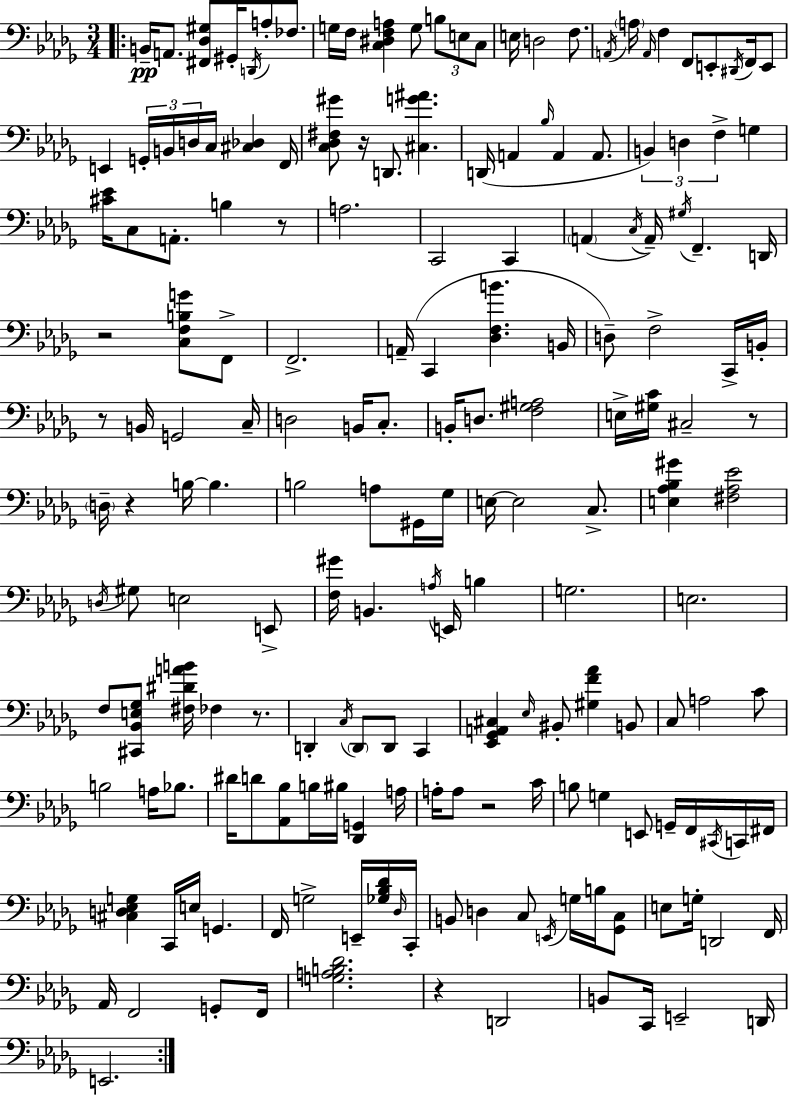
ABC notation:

X:1
T:
M:3/4
L:1/8
K:Bbm clef=bass
|: !pp!!tenuto!=B,,/2 =A,,3/2 [^F,,D,^G,] .^G,,/2 {/=D,,/2} .=A, _F,3/2 | =G,/2 F,/2 [C,^D,F,=A,]2 =G, (3=B, =E, C, | =E,/2 =D,4 F,3/2 | {/=A,,/2} =A,/2 {=A,,/2} F,2 F,, .=E,, {/^D,,/2} F,,/2 =E,, |
=E,,2 (3.=G,,/2 =B,,/2 =D,/2 C,/2 [^C,_D,]2 F,,/2 | [C,D,^F,^G] z/2 =D,,3/2 [^C,=G^A]3 | (=D,,/2 =A,,2 {B,/2} =A,,2 =A,,3/2 | (3=B,,2) =D,2 !accent!F,2 =G,2 |
[^CE]/2 =C, .=A,,3/2 =B,2 z | =A,6 | C,,4 C,,2 | (=A,,2 {/C,/2} !tenuto!=A,,/2) {/^G,/2} !tenuto!F,,3 =D,,/2 |
z4 [C,F,=B,=G] !accent!F,, | !accent!F,,6 | (!tenuto!=A,,/2 C,,2 [D,F,=B]3 =B,,/2 | !tenuto!=D,) !accent!F,4 !accent!C,,/2 .=B,,/2 |
z =B,,/2 =G,,4 !tenuto!C,/2 | =D,4 =B,,/2 .C,3/2 | .=B,,/2 =D,3/2 [F,^G,=A,]4 | !accent!=E,/2 [^G,C]/2 !tenuto!^C,4 z |
!tenuto!=D,/2 z2 =B,/2- =B,3 | =B,4 =A, ^G,,/2 _G,/2 | =E,/2- =E,4 !accent!C,3/2 | [=E,A,B,^G]2 [^F,A,_E]4 |
{/=D,/2} ^G, =E,4 !accent!=E,, | [F,^G]/2 =B,,3 {/=A,/2} =E,,/2 =B,2 | =G,6 | =E,6 |
F, [^C,,B,,=E,G,] [^F,^D=A=B]/2 _F,2 z3/2 | .=D,,2 {/C,/2} =D,, =D,, C,,2 | [E,,G,,=A,,^C,]2 {E,/2} .^B,, [^G,F_A]2 =B,, | C, =A,4 C |
=B,4 =A,/2 _B,3/2 | ^D/2 =D [A,,B,] =B,/2 ^B,/2 [_D,,=G,,]2 =A,/2 | .=A,/2 =A, z4 C/2 | =B, =G,2 =E,, !tenuto!=G,,/2 F,,/2 {/^C,,/2} =C,,/2 ^F,,/2 |
[^C,=D,E,=G,]2 =C,,/2 =E,/2 =G,,3 | F,,/2 !accent!=G,4 !tenuto!=E,,/2 [_G,B,D]/2 {D,/2} .C,,/2 | =B,, =D,2 C, {/=E,,/2} =G,/2 =B,/2 [_G,,C,] | =E, .=G,/2 =D,,4 F,,/2 |
A,,/2 F,,4 .=G,, F,,/2 | [=G,=A,=B,D]6 | z2 =D,,4 | =B,, C,,/2 !tenuto!=E,,4 =D,,/2 |
=E,,6 :|